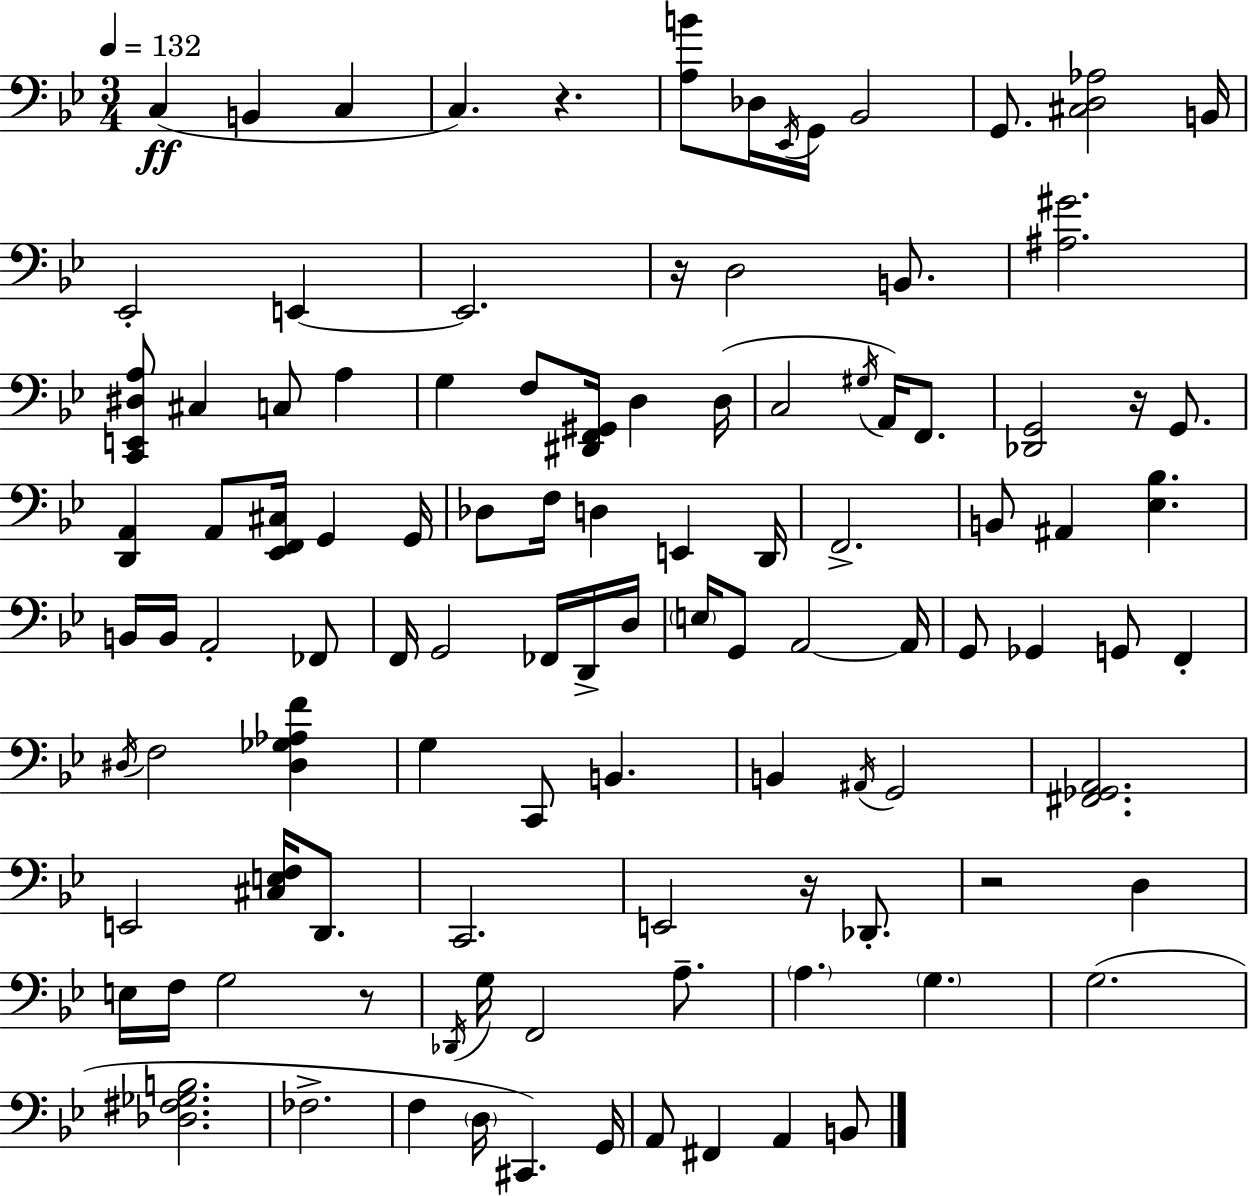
{
  \clef bass
  \numericTimeSignature
  \time 3/4
  \key g \minor
  \tempo 4 = 132
  c4(\ff b,4 c4 | c4.) r4. | <a b'>8 des16 \acciaccatura { ees,16 } g,16 bes,2 | g,8. <cis d aes>2 b,16 | \break ees,2-. e,4~ | e,2. | r16 d2 b,8. | <ais gis'>2. | \break <c, e, dis a>8 cis4 c8 a4 | g4 f8 <dis, f, gis,>16 d4 d16( | c2 \acciaccatura { gis16 } a,16) f,8. | <des, g,>2 r16 g,8. | \break <d, a,>4 a,8 <ees, f, cis>16 g,4 g,16 | des8 f16 d4 e,4 d,16 | f,2.-> | b,8 ais,4 <ees bes>4. | \break b,16 b,16 a,2-. fes,8 | f,16 g,2 fes,16 d,16-> d16 | \parenthesize e16 g,8 a,2~ a,16 | g,8 ges,4 g,8 f,4-. | \break \acciaccatura { dis16 } f2 <dis ges aes f'>4 | g4 c,8 b,4. | b,4 \acciaccatura { ais,16 } g,2 | <fis, ges, a,>2. | \break e,2 <cis e f>16 d,8. | c,2. | e,2 r16 des,8.-. | r2 d4 | \break e16 f16 g2 r8 | \acciaccatura { des,16 } g16 f,2 a8.-- | \parenthesize a4. \parenthesize g4. | g2.( | \break <des fis ges b>2. | fes2.-> | f4 \parenthesize d16 cis,4.) g,16 | a,8 fis,4 a,4 b,8 | \break \bar "|."
}